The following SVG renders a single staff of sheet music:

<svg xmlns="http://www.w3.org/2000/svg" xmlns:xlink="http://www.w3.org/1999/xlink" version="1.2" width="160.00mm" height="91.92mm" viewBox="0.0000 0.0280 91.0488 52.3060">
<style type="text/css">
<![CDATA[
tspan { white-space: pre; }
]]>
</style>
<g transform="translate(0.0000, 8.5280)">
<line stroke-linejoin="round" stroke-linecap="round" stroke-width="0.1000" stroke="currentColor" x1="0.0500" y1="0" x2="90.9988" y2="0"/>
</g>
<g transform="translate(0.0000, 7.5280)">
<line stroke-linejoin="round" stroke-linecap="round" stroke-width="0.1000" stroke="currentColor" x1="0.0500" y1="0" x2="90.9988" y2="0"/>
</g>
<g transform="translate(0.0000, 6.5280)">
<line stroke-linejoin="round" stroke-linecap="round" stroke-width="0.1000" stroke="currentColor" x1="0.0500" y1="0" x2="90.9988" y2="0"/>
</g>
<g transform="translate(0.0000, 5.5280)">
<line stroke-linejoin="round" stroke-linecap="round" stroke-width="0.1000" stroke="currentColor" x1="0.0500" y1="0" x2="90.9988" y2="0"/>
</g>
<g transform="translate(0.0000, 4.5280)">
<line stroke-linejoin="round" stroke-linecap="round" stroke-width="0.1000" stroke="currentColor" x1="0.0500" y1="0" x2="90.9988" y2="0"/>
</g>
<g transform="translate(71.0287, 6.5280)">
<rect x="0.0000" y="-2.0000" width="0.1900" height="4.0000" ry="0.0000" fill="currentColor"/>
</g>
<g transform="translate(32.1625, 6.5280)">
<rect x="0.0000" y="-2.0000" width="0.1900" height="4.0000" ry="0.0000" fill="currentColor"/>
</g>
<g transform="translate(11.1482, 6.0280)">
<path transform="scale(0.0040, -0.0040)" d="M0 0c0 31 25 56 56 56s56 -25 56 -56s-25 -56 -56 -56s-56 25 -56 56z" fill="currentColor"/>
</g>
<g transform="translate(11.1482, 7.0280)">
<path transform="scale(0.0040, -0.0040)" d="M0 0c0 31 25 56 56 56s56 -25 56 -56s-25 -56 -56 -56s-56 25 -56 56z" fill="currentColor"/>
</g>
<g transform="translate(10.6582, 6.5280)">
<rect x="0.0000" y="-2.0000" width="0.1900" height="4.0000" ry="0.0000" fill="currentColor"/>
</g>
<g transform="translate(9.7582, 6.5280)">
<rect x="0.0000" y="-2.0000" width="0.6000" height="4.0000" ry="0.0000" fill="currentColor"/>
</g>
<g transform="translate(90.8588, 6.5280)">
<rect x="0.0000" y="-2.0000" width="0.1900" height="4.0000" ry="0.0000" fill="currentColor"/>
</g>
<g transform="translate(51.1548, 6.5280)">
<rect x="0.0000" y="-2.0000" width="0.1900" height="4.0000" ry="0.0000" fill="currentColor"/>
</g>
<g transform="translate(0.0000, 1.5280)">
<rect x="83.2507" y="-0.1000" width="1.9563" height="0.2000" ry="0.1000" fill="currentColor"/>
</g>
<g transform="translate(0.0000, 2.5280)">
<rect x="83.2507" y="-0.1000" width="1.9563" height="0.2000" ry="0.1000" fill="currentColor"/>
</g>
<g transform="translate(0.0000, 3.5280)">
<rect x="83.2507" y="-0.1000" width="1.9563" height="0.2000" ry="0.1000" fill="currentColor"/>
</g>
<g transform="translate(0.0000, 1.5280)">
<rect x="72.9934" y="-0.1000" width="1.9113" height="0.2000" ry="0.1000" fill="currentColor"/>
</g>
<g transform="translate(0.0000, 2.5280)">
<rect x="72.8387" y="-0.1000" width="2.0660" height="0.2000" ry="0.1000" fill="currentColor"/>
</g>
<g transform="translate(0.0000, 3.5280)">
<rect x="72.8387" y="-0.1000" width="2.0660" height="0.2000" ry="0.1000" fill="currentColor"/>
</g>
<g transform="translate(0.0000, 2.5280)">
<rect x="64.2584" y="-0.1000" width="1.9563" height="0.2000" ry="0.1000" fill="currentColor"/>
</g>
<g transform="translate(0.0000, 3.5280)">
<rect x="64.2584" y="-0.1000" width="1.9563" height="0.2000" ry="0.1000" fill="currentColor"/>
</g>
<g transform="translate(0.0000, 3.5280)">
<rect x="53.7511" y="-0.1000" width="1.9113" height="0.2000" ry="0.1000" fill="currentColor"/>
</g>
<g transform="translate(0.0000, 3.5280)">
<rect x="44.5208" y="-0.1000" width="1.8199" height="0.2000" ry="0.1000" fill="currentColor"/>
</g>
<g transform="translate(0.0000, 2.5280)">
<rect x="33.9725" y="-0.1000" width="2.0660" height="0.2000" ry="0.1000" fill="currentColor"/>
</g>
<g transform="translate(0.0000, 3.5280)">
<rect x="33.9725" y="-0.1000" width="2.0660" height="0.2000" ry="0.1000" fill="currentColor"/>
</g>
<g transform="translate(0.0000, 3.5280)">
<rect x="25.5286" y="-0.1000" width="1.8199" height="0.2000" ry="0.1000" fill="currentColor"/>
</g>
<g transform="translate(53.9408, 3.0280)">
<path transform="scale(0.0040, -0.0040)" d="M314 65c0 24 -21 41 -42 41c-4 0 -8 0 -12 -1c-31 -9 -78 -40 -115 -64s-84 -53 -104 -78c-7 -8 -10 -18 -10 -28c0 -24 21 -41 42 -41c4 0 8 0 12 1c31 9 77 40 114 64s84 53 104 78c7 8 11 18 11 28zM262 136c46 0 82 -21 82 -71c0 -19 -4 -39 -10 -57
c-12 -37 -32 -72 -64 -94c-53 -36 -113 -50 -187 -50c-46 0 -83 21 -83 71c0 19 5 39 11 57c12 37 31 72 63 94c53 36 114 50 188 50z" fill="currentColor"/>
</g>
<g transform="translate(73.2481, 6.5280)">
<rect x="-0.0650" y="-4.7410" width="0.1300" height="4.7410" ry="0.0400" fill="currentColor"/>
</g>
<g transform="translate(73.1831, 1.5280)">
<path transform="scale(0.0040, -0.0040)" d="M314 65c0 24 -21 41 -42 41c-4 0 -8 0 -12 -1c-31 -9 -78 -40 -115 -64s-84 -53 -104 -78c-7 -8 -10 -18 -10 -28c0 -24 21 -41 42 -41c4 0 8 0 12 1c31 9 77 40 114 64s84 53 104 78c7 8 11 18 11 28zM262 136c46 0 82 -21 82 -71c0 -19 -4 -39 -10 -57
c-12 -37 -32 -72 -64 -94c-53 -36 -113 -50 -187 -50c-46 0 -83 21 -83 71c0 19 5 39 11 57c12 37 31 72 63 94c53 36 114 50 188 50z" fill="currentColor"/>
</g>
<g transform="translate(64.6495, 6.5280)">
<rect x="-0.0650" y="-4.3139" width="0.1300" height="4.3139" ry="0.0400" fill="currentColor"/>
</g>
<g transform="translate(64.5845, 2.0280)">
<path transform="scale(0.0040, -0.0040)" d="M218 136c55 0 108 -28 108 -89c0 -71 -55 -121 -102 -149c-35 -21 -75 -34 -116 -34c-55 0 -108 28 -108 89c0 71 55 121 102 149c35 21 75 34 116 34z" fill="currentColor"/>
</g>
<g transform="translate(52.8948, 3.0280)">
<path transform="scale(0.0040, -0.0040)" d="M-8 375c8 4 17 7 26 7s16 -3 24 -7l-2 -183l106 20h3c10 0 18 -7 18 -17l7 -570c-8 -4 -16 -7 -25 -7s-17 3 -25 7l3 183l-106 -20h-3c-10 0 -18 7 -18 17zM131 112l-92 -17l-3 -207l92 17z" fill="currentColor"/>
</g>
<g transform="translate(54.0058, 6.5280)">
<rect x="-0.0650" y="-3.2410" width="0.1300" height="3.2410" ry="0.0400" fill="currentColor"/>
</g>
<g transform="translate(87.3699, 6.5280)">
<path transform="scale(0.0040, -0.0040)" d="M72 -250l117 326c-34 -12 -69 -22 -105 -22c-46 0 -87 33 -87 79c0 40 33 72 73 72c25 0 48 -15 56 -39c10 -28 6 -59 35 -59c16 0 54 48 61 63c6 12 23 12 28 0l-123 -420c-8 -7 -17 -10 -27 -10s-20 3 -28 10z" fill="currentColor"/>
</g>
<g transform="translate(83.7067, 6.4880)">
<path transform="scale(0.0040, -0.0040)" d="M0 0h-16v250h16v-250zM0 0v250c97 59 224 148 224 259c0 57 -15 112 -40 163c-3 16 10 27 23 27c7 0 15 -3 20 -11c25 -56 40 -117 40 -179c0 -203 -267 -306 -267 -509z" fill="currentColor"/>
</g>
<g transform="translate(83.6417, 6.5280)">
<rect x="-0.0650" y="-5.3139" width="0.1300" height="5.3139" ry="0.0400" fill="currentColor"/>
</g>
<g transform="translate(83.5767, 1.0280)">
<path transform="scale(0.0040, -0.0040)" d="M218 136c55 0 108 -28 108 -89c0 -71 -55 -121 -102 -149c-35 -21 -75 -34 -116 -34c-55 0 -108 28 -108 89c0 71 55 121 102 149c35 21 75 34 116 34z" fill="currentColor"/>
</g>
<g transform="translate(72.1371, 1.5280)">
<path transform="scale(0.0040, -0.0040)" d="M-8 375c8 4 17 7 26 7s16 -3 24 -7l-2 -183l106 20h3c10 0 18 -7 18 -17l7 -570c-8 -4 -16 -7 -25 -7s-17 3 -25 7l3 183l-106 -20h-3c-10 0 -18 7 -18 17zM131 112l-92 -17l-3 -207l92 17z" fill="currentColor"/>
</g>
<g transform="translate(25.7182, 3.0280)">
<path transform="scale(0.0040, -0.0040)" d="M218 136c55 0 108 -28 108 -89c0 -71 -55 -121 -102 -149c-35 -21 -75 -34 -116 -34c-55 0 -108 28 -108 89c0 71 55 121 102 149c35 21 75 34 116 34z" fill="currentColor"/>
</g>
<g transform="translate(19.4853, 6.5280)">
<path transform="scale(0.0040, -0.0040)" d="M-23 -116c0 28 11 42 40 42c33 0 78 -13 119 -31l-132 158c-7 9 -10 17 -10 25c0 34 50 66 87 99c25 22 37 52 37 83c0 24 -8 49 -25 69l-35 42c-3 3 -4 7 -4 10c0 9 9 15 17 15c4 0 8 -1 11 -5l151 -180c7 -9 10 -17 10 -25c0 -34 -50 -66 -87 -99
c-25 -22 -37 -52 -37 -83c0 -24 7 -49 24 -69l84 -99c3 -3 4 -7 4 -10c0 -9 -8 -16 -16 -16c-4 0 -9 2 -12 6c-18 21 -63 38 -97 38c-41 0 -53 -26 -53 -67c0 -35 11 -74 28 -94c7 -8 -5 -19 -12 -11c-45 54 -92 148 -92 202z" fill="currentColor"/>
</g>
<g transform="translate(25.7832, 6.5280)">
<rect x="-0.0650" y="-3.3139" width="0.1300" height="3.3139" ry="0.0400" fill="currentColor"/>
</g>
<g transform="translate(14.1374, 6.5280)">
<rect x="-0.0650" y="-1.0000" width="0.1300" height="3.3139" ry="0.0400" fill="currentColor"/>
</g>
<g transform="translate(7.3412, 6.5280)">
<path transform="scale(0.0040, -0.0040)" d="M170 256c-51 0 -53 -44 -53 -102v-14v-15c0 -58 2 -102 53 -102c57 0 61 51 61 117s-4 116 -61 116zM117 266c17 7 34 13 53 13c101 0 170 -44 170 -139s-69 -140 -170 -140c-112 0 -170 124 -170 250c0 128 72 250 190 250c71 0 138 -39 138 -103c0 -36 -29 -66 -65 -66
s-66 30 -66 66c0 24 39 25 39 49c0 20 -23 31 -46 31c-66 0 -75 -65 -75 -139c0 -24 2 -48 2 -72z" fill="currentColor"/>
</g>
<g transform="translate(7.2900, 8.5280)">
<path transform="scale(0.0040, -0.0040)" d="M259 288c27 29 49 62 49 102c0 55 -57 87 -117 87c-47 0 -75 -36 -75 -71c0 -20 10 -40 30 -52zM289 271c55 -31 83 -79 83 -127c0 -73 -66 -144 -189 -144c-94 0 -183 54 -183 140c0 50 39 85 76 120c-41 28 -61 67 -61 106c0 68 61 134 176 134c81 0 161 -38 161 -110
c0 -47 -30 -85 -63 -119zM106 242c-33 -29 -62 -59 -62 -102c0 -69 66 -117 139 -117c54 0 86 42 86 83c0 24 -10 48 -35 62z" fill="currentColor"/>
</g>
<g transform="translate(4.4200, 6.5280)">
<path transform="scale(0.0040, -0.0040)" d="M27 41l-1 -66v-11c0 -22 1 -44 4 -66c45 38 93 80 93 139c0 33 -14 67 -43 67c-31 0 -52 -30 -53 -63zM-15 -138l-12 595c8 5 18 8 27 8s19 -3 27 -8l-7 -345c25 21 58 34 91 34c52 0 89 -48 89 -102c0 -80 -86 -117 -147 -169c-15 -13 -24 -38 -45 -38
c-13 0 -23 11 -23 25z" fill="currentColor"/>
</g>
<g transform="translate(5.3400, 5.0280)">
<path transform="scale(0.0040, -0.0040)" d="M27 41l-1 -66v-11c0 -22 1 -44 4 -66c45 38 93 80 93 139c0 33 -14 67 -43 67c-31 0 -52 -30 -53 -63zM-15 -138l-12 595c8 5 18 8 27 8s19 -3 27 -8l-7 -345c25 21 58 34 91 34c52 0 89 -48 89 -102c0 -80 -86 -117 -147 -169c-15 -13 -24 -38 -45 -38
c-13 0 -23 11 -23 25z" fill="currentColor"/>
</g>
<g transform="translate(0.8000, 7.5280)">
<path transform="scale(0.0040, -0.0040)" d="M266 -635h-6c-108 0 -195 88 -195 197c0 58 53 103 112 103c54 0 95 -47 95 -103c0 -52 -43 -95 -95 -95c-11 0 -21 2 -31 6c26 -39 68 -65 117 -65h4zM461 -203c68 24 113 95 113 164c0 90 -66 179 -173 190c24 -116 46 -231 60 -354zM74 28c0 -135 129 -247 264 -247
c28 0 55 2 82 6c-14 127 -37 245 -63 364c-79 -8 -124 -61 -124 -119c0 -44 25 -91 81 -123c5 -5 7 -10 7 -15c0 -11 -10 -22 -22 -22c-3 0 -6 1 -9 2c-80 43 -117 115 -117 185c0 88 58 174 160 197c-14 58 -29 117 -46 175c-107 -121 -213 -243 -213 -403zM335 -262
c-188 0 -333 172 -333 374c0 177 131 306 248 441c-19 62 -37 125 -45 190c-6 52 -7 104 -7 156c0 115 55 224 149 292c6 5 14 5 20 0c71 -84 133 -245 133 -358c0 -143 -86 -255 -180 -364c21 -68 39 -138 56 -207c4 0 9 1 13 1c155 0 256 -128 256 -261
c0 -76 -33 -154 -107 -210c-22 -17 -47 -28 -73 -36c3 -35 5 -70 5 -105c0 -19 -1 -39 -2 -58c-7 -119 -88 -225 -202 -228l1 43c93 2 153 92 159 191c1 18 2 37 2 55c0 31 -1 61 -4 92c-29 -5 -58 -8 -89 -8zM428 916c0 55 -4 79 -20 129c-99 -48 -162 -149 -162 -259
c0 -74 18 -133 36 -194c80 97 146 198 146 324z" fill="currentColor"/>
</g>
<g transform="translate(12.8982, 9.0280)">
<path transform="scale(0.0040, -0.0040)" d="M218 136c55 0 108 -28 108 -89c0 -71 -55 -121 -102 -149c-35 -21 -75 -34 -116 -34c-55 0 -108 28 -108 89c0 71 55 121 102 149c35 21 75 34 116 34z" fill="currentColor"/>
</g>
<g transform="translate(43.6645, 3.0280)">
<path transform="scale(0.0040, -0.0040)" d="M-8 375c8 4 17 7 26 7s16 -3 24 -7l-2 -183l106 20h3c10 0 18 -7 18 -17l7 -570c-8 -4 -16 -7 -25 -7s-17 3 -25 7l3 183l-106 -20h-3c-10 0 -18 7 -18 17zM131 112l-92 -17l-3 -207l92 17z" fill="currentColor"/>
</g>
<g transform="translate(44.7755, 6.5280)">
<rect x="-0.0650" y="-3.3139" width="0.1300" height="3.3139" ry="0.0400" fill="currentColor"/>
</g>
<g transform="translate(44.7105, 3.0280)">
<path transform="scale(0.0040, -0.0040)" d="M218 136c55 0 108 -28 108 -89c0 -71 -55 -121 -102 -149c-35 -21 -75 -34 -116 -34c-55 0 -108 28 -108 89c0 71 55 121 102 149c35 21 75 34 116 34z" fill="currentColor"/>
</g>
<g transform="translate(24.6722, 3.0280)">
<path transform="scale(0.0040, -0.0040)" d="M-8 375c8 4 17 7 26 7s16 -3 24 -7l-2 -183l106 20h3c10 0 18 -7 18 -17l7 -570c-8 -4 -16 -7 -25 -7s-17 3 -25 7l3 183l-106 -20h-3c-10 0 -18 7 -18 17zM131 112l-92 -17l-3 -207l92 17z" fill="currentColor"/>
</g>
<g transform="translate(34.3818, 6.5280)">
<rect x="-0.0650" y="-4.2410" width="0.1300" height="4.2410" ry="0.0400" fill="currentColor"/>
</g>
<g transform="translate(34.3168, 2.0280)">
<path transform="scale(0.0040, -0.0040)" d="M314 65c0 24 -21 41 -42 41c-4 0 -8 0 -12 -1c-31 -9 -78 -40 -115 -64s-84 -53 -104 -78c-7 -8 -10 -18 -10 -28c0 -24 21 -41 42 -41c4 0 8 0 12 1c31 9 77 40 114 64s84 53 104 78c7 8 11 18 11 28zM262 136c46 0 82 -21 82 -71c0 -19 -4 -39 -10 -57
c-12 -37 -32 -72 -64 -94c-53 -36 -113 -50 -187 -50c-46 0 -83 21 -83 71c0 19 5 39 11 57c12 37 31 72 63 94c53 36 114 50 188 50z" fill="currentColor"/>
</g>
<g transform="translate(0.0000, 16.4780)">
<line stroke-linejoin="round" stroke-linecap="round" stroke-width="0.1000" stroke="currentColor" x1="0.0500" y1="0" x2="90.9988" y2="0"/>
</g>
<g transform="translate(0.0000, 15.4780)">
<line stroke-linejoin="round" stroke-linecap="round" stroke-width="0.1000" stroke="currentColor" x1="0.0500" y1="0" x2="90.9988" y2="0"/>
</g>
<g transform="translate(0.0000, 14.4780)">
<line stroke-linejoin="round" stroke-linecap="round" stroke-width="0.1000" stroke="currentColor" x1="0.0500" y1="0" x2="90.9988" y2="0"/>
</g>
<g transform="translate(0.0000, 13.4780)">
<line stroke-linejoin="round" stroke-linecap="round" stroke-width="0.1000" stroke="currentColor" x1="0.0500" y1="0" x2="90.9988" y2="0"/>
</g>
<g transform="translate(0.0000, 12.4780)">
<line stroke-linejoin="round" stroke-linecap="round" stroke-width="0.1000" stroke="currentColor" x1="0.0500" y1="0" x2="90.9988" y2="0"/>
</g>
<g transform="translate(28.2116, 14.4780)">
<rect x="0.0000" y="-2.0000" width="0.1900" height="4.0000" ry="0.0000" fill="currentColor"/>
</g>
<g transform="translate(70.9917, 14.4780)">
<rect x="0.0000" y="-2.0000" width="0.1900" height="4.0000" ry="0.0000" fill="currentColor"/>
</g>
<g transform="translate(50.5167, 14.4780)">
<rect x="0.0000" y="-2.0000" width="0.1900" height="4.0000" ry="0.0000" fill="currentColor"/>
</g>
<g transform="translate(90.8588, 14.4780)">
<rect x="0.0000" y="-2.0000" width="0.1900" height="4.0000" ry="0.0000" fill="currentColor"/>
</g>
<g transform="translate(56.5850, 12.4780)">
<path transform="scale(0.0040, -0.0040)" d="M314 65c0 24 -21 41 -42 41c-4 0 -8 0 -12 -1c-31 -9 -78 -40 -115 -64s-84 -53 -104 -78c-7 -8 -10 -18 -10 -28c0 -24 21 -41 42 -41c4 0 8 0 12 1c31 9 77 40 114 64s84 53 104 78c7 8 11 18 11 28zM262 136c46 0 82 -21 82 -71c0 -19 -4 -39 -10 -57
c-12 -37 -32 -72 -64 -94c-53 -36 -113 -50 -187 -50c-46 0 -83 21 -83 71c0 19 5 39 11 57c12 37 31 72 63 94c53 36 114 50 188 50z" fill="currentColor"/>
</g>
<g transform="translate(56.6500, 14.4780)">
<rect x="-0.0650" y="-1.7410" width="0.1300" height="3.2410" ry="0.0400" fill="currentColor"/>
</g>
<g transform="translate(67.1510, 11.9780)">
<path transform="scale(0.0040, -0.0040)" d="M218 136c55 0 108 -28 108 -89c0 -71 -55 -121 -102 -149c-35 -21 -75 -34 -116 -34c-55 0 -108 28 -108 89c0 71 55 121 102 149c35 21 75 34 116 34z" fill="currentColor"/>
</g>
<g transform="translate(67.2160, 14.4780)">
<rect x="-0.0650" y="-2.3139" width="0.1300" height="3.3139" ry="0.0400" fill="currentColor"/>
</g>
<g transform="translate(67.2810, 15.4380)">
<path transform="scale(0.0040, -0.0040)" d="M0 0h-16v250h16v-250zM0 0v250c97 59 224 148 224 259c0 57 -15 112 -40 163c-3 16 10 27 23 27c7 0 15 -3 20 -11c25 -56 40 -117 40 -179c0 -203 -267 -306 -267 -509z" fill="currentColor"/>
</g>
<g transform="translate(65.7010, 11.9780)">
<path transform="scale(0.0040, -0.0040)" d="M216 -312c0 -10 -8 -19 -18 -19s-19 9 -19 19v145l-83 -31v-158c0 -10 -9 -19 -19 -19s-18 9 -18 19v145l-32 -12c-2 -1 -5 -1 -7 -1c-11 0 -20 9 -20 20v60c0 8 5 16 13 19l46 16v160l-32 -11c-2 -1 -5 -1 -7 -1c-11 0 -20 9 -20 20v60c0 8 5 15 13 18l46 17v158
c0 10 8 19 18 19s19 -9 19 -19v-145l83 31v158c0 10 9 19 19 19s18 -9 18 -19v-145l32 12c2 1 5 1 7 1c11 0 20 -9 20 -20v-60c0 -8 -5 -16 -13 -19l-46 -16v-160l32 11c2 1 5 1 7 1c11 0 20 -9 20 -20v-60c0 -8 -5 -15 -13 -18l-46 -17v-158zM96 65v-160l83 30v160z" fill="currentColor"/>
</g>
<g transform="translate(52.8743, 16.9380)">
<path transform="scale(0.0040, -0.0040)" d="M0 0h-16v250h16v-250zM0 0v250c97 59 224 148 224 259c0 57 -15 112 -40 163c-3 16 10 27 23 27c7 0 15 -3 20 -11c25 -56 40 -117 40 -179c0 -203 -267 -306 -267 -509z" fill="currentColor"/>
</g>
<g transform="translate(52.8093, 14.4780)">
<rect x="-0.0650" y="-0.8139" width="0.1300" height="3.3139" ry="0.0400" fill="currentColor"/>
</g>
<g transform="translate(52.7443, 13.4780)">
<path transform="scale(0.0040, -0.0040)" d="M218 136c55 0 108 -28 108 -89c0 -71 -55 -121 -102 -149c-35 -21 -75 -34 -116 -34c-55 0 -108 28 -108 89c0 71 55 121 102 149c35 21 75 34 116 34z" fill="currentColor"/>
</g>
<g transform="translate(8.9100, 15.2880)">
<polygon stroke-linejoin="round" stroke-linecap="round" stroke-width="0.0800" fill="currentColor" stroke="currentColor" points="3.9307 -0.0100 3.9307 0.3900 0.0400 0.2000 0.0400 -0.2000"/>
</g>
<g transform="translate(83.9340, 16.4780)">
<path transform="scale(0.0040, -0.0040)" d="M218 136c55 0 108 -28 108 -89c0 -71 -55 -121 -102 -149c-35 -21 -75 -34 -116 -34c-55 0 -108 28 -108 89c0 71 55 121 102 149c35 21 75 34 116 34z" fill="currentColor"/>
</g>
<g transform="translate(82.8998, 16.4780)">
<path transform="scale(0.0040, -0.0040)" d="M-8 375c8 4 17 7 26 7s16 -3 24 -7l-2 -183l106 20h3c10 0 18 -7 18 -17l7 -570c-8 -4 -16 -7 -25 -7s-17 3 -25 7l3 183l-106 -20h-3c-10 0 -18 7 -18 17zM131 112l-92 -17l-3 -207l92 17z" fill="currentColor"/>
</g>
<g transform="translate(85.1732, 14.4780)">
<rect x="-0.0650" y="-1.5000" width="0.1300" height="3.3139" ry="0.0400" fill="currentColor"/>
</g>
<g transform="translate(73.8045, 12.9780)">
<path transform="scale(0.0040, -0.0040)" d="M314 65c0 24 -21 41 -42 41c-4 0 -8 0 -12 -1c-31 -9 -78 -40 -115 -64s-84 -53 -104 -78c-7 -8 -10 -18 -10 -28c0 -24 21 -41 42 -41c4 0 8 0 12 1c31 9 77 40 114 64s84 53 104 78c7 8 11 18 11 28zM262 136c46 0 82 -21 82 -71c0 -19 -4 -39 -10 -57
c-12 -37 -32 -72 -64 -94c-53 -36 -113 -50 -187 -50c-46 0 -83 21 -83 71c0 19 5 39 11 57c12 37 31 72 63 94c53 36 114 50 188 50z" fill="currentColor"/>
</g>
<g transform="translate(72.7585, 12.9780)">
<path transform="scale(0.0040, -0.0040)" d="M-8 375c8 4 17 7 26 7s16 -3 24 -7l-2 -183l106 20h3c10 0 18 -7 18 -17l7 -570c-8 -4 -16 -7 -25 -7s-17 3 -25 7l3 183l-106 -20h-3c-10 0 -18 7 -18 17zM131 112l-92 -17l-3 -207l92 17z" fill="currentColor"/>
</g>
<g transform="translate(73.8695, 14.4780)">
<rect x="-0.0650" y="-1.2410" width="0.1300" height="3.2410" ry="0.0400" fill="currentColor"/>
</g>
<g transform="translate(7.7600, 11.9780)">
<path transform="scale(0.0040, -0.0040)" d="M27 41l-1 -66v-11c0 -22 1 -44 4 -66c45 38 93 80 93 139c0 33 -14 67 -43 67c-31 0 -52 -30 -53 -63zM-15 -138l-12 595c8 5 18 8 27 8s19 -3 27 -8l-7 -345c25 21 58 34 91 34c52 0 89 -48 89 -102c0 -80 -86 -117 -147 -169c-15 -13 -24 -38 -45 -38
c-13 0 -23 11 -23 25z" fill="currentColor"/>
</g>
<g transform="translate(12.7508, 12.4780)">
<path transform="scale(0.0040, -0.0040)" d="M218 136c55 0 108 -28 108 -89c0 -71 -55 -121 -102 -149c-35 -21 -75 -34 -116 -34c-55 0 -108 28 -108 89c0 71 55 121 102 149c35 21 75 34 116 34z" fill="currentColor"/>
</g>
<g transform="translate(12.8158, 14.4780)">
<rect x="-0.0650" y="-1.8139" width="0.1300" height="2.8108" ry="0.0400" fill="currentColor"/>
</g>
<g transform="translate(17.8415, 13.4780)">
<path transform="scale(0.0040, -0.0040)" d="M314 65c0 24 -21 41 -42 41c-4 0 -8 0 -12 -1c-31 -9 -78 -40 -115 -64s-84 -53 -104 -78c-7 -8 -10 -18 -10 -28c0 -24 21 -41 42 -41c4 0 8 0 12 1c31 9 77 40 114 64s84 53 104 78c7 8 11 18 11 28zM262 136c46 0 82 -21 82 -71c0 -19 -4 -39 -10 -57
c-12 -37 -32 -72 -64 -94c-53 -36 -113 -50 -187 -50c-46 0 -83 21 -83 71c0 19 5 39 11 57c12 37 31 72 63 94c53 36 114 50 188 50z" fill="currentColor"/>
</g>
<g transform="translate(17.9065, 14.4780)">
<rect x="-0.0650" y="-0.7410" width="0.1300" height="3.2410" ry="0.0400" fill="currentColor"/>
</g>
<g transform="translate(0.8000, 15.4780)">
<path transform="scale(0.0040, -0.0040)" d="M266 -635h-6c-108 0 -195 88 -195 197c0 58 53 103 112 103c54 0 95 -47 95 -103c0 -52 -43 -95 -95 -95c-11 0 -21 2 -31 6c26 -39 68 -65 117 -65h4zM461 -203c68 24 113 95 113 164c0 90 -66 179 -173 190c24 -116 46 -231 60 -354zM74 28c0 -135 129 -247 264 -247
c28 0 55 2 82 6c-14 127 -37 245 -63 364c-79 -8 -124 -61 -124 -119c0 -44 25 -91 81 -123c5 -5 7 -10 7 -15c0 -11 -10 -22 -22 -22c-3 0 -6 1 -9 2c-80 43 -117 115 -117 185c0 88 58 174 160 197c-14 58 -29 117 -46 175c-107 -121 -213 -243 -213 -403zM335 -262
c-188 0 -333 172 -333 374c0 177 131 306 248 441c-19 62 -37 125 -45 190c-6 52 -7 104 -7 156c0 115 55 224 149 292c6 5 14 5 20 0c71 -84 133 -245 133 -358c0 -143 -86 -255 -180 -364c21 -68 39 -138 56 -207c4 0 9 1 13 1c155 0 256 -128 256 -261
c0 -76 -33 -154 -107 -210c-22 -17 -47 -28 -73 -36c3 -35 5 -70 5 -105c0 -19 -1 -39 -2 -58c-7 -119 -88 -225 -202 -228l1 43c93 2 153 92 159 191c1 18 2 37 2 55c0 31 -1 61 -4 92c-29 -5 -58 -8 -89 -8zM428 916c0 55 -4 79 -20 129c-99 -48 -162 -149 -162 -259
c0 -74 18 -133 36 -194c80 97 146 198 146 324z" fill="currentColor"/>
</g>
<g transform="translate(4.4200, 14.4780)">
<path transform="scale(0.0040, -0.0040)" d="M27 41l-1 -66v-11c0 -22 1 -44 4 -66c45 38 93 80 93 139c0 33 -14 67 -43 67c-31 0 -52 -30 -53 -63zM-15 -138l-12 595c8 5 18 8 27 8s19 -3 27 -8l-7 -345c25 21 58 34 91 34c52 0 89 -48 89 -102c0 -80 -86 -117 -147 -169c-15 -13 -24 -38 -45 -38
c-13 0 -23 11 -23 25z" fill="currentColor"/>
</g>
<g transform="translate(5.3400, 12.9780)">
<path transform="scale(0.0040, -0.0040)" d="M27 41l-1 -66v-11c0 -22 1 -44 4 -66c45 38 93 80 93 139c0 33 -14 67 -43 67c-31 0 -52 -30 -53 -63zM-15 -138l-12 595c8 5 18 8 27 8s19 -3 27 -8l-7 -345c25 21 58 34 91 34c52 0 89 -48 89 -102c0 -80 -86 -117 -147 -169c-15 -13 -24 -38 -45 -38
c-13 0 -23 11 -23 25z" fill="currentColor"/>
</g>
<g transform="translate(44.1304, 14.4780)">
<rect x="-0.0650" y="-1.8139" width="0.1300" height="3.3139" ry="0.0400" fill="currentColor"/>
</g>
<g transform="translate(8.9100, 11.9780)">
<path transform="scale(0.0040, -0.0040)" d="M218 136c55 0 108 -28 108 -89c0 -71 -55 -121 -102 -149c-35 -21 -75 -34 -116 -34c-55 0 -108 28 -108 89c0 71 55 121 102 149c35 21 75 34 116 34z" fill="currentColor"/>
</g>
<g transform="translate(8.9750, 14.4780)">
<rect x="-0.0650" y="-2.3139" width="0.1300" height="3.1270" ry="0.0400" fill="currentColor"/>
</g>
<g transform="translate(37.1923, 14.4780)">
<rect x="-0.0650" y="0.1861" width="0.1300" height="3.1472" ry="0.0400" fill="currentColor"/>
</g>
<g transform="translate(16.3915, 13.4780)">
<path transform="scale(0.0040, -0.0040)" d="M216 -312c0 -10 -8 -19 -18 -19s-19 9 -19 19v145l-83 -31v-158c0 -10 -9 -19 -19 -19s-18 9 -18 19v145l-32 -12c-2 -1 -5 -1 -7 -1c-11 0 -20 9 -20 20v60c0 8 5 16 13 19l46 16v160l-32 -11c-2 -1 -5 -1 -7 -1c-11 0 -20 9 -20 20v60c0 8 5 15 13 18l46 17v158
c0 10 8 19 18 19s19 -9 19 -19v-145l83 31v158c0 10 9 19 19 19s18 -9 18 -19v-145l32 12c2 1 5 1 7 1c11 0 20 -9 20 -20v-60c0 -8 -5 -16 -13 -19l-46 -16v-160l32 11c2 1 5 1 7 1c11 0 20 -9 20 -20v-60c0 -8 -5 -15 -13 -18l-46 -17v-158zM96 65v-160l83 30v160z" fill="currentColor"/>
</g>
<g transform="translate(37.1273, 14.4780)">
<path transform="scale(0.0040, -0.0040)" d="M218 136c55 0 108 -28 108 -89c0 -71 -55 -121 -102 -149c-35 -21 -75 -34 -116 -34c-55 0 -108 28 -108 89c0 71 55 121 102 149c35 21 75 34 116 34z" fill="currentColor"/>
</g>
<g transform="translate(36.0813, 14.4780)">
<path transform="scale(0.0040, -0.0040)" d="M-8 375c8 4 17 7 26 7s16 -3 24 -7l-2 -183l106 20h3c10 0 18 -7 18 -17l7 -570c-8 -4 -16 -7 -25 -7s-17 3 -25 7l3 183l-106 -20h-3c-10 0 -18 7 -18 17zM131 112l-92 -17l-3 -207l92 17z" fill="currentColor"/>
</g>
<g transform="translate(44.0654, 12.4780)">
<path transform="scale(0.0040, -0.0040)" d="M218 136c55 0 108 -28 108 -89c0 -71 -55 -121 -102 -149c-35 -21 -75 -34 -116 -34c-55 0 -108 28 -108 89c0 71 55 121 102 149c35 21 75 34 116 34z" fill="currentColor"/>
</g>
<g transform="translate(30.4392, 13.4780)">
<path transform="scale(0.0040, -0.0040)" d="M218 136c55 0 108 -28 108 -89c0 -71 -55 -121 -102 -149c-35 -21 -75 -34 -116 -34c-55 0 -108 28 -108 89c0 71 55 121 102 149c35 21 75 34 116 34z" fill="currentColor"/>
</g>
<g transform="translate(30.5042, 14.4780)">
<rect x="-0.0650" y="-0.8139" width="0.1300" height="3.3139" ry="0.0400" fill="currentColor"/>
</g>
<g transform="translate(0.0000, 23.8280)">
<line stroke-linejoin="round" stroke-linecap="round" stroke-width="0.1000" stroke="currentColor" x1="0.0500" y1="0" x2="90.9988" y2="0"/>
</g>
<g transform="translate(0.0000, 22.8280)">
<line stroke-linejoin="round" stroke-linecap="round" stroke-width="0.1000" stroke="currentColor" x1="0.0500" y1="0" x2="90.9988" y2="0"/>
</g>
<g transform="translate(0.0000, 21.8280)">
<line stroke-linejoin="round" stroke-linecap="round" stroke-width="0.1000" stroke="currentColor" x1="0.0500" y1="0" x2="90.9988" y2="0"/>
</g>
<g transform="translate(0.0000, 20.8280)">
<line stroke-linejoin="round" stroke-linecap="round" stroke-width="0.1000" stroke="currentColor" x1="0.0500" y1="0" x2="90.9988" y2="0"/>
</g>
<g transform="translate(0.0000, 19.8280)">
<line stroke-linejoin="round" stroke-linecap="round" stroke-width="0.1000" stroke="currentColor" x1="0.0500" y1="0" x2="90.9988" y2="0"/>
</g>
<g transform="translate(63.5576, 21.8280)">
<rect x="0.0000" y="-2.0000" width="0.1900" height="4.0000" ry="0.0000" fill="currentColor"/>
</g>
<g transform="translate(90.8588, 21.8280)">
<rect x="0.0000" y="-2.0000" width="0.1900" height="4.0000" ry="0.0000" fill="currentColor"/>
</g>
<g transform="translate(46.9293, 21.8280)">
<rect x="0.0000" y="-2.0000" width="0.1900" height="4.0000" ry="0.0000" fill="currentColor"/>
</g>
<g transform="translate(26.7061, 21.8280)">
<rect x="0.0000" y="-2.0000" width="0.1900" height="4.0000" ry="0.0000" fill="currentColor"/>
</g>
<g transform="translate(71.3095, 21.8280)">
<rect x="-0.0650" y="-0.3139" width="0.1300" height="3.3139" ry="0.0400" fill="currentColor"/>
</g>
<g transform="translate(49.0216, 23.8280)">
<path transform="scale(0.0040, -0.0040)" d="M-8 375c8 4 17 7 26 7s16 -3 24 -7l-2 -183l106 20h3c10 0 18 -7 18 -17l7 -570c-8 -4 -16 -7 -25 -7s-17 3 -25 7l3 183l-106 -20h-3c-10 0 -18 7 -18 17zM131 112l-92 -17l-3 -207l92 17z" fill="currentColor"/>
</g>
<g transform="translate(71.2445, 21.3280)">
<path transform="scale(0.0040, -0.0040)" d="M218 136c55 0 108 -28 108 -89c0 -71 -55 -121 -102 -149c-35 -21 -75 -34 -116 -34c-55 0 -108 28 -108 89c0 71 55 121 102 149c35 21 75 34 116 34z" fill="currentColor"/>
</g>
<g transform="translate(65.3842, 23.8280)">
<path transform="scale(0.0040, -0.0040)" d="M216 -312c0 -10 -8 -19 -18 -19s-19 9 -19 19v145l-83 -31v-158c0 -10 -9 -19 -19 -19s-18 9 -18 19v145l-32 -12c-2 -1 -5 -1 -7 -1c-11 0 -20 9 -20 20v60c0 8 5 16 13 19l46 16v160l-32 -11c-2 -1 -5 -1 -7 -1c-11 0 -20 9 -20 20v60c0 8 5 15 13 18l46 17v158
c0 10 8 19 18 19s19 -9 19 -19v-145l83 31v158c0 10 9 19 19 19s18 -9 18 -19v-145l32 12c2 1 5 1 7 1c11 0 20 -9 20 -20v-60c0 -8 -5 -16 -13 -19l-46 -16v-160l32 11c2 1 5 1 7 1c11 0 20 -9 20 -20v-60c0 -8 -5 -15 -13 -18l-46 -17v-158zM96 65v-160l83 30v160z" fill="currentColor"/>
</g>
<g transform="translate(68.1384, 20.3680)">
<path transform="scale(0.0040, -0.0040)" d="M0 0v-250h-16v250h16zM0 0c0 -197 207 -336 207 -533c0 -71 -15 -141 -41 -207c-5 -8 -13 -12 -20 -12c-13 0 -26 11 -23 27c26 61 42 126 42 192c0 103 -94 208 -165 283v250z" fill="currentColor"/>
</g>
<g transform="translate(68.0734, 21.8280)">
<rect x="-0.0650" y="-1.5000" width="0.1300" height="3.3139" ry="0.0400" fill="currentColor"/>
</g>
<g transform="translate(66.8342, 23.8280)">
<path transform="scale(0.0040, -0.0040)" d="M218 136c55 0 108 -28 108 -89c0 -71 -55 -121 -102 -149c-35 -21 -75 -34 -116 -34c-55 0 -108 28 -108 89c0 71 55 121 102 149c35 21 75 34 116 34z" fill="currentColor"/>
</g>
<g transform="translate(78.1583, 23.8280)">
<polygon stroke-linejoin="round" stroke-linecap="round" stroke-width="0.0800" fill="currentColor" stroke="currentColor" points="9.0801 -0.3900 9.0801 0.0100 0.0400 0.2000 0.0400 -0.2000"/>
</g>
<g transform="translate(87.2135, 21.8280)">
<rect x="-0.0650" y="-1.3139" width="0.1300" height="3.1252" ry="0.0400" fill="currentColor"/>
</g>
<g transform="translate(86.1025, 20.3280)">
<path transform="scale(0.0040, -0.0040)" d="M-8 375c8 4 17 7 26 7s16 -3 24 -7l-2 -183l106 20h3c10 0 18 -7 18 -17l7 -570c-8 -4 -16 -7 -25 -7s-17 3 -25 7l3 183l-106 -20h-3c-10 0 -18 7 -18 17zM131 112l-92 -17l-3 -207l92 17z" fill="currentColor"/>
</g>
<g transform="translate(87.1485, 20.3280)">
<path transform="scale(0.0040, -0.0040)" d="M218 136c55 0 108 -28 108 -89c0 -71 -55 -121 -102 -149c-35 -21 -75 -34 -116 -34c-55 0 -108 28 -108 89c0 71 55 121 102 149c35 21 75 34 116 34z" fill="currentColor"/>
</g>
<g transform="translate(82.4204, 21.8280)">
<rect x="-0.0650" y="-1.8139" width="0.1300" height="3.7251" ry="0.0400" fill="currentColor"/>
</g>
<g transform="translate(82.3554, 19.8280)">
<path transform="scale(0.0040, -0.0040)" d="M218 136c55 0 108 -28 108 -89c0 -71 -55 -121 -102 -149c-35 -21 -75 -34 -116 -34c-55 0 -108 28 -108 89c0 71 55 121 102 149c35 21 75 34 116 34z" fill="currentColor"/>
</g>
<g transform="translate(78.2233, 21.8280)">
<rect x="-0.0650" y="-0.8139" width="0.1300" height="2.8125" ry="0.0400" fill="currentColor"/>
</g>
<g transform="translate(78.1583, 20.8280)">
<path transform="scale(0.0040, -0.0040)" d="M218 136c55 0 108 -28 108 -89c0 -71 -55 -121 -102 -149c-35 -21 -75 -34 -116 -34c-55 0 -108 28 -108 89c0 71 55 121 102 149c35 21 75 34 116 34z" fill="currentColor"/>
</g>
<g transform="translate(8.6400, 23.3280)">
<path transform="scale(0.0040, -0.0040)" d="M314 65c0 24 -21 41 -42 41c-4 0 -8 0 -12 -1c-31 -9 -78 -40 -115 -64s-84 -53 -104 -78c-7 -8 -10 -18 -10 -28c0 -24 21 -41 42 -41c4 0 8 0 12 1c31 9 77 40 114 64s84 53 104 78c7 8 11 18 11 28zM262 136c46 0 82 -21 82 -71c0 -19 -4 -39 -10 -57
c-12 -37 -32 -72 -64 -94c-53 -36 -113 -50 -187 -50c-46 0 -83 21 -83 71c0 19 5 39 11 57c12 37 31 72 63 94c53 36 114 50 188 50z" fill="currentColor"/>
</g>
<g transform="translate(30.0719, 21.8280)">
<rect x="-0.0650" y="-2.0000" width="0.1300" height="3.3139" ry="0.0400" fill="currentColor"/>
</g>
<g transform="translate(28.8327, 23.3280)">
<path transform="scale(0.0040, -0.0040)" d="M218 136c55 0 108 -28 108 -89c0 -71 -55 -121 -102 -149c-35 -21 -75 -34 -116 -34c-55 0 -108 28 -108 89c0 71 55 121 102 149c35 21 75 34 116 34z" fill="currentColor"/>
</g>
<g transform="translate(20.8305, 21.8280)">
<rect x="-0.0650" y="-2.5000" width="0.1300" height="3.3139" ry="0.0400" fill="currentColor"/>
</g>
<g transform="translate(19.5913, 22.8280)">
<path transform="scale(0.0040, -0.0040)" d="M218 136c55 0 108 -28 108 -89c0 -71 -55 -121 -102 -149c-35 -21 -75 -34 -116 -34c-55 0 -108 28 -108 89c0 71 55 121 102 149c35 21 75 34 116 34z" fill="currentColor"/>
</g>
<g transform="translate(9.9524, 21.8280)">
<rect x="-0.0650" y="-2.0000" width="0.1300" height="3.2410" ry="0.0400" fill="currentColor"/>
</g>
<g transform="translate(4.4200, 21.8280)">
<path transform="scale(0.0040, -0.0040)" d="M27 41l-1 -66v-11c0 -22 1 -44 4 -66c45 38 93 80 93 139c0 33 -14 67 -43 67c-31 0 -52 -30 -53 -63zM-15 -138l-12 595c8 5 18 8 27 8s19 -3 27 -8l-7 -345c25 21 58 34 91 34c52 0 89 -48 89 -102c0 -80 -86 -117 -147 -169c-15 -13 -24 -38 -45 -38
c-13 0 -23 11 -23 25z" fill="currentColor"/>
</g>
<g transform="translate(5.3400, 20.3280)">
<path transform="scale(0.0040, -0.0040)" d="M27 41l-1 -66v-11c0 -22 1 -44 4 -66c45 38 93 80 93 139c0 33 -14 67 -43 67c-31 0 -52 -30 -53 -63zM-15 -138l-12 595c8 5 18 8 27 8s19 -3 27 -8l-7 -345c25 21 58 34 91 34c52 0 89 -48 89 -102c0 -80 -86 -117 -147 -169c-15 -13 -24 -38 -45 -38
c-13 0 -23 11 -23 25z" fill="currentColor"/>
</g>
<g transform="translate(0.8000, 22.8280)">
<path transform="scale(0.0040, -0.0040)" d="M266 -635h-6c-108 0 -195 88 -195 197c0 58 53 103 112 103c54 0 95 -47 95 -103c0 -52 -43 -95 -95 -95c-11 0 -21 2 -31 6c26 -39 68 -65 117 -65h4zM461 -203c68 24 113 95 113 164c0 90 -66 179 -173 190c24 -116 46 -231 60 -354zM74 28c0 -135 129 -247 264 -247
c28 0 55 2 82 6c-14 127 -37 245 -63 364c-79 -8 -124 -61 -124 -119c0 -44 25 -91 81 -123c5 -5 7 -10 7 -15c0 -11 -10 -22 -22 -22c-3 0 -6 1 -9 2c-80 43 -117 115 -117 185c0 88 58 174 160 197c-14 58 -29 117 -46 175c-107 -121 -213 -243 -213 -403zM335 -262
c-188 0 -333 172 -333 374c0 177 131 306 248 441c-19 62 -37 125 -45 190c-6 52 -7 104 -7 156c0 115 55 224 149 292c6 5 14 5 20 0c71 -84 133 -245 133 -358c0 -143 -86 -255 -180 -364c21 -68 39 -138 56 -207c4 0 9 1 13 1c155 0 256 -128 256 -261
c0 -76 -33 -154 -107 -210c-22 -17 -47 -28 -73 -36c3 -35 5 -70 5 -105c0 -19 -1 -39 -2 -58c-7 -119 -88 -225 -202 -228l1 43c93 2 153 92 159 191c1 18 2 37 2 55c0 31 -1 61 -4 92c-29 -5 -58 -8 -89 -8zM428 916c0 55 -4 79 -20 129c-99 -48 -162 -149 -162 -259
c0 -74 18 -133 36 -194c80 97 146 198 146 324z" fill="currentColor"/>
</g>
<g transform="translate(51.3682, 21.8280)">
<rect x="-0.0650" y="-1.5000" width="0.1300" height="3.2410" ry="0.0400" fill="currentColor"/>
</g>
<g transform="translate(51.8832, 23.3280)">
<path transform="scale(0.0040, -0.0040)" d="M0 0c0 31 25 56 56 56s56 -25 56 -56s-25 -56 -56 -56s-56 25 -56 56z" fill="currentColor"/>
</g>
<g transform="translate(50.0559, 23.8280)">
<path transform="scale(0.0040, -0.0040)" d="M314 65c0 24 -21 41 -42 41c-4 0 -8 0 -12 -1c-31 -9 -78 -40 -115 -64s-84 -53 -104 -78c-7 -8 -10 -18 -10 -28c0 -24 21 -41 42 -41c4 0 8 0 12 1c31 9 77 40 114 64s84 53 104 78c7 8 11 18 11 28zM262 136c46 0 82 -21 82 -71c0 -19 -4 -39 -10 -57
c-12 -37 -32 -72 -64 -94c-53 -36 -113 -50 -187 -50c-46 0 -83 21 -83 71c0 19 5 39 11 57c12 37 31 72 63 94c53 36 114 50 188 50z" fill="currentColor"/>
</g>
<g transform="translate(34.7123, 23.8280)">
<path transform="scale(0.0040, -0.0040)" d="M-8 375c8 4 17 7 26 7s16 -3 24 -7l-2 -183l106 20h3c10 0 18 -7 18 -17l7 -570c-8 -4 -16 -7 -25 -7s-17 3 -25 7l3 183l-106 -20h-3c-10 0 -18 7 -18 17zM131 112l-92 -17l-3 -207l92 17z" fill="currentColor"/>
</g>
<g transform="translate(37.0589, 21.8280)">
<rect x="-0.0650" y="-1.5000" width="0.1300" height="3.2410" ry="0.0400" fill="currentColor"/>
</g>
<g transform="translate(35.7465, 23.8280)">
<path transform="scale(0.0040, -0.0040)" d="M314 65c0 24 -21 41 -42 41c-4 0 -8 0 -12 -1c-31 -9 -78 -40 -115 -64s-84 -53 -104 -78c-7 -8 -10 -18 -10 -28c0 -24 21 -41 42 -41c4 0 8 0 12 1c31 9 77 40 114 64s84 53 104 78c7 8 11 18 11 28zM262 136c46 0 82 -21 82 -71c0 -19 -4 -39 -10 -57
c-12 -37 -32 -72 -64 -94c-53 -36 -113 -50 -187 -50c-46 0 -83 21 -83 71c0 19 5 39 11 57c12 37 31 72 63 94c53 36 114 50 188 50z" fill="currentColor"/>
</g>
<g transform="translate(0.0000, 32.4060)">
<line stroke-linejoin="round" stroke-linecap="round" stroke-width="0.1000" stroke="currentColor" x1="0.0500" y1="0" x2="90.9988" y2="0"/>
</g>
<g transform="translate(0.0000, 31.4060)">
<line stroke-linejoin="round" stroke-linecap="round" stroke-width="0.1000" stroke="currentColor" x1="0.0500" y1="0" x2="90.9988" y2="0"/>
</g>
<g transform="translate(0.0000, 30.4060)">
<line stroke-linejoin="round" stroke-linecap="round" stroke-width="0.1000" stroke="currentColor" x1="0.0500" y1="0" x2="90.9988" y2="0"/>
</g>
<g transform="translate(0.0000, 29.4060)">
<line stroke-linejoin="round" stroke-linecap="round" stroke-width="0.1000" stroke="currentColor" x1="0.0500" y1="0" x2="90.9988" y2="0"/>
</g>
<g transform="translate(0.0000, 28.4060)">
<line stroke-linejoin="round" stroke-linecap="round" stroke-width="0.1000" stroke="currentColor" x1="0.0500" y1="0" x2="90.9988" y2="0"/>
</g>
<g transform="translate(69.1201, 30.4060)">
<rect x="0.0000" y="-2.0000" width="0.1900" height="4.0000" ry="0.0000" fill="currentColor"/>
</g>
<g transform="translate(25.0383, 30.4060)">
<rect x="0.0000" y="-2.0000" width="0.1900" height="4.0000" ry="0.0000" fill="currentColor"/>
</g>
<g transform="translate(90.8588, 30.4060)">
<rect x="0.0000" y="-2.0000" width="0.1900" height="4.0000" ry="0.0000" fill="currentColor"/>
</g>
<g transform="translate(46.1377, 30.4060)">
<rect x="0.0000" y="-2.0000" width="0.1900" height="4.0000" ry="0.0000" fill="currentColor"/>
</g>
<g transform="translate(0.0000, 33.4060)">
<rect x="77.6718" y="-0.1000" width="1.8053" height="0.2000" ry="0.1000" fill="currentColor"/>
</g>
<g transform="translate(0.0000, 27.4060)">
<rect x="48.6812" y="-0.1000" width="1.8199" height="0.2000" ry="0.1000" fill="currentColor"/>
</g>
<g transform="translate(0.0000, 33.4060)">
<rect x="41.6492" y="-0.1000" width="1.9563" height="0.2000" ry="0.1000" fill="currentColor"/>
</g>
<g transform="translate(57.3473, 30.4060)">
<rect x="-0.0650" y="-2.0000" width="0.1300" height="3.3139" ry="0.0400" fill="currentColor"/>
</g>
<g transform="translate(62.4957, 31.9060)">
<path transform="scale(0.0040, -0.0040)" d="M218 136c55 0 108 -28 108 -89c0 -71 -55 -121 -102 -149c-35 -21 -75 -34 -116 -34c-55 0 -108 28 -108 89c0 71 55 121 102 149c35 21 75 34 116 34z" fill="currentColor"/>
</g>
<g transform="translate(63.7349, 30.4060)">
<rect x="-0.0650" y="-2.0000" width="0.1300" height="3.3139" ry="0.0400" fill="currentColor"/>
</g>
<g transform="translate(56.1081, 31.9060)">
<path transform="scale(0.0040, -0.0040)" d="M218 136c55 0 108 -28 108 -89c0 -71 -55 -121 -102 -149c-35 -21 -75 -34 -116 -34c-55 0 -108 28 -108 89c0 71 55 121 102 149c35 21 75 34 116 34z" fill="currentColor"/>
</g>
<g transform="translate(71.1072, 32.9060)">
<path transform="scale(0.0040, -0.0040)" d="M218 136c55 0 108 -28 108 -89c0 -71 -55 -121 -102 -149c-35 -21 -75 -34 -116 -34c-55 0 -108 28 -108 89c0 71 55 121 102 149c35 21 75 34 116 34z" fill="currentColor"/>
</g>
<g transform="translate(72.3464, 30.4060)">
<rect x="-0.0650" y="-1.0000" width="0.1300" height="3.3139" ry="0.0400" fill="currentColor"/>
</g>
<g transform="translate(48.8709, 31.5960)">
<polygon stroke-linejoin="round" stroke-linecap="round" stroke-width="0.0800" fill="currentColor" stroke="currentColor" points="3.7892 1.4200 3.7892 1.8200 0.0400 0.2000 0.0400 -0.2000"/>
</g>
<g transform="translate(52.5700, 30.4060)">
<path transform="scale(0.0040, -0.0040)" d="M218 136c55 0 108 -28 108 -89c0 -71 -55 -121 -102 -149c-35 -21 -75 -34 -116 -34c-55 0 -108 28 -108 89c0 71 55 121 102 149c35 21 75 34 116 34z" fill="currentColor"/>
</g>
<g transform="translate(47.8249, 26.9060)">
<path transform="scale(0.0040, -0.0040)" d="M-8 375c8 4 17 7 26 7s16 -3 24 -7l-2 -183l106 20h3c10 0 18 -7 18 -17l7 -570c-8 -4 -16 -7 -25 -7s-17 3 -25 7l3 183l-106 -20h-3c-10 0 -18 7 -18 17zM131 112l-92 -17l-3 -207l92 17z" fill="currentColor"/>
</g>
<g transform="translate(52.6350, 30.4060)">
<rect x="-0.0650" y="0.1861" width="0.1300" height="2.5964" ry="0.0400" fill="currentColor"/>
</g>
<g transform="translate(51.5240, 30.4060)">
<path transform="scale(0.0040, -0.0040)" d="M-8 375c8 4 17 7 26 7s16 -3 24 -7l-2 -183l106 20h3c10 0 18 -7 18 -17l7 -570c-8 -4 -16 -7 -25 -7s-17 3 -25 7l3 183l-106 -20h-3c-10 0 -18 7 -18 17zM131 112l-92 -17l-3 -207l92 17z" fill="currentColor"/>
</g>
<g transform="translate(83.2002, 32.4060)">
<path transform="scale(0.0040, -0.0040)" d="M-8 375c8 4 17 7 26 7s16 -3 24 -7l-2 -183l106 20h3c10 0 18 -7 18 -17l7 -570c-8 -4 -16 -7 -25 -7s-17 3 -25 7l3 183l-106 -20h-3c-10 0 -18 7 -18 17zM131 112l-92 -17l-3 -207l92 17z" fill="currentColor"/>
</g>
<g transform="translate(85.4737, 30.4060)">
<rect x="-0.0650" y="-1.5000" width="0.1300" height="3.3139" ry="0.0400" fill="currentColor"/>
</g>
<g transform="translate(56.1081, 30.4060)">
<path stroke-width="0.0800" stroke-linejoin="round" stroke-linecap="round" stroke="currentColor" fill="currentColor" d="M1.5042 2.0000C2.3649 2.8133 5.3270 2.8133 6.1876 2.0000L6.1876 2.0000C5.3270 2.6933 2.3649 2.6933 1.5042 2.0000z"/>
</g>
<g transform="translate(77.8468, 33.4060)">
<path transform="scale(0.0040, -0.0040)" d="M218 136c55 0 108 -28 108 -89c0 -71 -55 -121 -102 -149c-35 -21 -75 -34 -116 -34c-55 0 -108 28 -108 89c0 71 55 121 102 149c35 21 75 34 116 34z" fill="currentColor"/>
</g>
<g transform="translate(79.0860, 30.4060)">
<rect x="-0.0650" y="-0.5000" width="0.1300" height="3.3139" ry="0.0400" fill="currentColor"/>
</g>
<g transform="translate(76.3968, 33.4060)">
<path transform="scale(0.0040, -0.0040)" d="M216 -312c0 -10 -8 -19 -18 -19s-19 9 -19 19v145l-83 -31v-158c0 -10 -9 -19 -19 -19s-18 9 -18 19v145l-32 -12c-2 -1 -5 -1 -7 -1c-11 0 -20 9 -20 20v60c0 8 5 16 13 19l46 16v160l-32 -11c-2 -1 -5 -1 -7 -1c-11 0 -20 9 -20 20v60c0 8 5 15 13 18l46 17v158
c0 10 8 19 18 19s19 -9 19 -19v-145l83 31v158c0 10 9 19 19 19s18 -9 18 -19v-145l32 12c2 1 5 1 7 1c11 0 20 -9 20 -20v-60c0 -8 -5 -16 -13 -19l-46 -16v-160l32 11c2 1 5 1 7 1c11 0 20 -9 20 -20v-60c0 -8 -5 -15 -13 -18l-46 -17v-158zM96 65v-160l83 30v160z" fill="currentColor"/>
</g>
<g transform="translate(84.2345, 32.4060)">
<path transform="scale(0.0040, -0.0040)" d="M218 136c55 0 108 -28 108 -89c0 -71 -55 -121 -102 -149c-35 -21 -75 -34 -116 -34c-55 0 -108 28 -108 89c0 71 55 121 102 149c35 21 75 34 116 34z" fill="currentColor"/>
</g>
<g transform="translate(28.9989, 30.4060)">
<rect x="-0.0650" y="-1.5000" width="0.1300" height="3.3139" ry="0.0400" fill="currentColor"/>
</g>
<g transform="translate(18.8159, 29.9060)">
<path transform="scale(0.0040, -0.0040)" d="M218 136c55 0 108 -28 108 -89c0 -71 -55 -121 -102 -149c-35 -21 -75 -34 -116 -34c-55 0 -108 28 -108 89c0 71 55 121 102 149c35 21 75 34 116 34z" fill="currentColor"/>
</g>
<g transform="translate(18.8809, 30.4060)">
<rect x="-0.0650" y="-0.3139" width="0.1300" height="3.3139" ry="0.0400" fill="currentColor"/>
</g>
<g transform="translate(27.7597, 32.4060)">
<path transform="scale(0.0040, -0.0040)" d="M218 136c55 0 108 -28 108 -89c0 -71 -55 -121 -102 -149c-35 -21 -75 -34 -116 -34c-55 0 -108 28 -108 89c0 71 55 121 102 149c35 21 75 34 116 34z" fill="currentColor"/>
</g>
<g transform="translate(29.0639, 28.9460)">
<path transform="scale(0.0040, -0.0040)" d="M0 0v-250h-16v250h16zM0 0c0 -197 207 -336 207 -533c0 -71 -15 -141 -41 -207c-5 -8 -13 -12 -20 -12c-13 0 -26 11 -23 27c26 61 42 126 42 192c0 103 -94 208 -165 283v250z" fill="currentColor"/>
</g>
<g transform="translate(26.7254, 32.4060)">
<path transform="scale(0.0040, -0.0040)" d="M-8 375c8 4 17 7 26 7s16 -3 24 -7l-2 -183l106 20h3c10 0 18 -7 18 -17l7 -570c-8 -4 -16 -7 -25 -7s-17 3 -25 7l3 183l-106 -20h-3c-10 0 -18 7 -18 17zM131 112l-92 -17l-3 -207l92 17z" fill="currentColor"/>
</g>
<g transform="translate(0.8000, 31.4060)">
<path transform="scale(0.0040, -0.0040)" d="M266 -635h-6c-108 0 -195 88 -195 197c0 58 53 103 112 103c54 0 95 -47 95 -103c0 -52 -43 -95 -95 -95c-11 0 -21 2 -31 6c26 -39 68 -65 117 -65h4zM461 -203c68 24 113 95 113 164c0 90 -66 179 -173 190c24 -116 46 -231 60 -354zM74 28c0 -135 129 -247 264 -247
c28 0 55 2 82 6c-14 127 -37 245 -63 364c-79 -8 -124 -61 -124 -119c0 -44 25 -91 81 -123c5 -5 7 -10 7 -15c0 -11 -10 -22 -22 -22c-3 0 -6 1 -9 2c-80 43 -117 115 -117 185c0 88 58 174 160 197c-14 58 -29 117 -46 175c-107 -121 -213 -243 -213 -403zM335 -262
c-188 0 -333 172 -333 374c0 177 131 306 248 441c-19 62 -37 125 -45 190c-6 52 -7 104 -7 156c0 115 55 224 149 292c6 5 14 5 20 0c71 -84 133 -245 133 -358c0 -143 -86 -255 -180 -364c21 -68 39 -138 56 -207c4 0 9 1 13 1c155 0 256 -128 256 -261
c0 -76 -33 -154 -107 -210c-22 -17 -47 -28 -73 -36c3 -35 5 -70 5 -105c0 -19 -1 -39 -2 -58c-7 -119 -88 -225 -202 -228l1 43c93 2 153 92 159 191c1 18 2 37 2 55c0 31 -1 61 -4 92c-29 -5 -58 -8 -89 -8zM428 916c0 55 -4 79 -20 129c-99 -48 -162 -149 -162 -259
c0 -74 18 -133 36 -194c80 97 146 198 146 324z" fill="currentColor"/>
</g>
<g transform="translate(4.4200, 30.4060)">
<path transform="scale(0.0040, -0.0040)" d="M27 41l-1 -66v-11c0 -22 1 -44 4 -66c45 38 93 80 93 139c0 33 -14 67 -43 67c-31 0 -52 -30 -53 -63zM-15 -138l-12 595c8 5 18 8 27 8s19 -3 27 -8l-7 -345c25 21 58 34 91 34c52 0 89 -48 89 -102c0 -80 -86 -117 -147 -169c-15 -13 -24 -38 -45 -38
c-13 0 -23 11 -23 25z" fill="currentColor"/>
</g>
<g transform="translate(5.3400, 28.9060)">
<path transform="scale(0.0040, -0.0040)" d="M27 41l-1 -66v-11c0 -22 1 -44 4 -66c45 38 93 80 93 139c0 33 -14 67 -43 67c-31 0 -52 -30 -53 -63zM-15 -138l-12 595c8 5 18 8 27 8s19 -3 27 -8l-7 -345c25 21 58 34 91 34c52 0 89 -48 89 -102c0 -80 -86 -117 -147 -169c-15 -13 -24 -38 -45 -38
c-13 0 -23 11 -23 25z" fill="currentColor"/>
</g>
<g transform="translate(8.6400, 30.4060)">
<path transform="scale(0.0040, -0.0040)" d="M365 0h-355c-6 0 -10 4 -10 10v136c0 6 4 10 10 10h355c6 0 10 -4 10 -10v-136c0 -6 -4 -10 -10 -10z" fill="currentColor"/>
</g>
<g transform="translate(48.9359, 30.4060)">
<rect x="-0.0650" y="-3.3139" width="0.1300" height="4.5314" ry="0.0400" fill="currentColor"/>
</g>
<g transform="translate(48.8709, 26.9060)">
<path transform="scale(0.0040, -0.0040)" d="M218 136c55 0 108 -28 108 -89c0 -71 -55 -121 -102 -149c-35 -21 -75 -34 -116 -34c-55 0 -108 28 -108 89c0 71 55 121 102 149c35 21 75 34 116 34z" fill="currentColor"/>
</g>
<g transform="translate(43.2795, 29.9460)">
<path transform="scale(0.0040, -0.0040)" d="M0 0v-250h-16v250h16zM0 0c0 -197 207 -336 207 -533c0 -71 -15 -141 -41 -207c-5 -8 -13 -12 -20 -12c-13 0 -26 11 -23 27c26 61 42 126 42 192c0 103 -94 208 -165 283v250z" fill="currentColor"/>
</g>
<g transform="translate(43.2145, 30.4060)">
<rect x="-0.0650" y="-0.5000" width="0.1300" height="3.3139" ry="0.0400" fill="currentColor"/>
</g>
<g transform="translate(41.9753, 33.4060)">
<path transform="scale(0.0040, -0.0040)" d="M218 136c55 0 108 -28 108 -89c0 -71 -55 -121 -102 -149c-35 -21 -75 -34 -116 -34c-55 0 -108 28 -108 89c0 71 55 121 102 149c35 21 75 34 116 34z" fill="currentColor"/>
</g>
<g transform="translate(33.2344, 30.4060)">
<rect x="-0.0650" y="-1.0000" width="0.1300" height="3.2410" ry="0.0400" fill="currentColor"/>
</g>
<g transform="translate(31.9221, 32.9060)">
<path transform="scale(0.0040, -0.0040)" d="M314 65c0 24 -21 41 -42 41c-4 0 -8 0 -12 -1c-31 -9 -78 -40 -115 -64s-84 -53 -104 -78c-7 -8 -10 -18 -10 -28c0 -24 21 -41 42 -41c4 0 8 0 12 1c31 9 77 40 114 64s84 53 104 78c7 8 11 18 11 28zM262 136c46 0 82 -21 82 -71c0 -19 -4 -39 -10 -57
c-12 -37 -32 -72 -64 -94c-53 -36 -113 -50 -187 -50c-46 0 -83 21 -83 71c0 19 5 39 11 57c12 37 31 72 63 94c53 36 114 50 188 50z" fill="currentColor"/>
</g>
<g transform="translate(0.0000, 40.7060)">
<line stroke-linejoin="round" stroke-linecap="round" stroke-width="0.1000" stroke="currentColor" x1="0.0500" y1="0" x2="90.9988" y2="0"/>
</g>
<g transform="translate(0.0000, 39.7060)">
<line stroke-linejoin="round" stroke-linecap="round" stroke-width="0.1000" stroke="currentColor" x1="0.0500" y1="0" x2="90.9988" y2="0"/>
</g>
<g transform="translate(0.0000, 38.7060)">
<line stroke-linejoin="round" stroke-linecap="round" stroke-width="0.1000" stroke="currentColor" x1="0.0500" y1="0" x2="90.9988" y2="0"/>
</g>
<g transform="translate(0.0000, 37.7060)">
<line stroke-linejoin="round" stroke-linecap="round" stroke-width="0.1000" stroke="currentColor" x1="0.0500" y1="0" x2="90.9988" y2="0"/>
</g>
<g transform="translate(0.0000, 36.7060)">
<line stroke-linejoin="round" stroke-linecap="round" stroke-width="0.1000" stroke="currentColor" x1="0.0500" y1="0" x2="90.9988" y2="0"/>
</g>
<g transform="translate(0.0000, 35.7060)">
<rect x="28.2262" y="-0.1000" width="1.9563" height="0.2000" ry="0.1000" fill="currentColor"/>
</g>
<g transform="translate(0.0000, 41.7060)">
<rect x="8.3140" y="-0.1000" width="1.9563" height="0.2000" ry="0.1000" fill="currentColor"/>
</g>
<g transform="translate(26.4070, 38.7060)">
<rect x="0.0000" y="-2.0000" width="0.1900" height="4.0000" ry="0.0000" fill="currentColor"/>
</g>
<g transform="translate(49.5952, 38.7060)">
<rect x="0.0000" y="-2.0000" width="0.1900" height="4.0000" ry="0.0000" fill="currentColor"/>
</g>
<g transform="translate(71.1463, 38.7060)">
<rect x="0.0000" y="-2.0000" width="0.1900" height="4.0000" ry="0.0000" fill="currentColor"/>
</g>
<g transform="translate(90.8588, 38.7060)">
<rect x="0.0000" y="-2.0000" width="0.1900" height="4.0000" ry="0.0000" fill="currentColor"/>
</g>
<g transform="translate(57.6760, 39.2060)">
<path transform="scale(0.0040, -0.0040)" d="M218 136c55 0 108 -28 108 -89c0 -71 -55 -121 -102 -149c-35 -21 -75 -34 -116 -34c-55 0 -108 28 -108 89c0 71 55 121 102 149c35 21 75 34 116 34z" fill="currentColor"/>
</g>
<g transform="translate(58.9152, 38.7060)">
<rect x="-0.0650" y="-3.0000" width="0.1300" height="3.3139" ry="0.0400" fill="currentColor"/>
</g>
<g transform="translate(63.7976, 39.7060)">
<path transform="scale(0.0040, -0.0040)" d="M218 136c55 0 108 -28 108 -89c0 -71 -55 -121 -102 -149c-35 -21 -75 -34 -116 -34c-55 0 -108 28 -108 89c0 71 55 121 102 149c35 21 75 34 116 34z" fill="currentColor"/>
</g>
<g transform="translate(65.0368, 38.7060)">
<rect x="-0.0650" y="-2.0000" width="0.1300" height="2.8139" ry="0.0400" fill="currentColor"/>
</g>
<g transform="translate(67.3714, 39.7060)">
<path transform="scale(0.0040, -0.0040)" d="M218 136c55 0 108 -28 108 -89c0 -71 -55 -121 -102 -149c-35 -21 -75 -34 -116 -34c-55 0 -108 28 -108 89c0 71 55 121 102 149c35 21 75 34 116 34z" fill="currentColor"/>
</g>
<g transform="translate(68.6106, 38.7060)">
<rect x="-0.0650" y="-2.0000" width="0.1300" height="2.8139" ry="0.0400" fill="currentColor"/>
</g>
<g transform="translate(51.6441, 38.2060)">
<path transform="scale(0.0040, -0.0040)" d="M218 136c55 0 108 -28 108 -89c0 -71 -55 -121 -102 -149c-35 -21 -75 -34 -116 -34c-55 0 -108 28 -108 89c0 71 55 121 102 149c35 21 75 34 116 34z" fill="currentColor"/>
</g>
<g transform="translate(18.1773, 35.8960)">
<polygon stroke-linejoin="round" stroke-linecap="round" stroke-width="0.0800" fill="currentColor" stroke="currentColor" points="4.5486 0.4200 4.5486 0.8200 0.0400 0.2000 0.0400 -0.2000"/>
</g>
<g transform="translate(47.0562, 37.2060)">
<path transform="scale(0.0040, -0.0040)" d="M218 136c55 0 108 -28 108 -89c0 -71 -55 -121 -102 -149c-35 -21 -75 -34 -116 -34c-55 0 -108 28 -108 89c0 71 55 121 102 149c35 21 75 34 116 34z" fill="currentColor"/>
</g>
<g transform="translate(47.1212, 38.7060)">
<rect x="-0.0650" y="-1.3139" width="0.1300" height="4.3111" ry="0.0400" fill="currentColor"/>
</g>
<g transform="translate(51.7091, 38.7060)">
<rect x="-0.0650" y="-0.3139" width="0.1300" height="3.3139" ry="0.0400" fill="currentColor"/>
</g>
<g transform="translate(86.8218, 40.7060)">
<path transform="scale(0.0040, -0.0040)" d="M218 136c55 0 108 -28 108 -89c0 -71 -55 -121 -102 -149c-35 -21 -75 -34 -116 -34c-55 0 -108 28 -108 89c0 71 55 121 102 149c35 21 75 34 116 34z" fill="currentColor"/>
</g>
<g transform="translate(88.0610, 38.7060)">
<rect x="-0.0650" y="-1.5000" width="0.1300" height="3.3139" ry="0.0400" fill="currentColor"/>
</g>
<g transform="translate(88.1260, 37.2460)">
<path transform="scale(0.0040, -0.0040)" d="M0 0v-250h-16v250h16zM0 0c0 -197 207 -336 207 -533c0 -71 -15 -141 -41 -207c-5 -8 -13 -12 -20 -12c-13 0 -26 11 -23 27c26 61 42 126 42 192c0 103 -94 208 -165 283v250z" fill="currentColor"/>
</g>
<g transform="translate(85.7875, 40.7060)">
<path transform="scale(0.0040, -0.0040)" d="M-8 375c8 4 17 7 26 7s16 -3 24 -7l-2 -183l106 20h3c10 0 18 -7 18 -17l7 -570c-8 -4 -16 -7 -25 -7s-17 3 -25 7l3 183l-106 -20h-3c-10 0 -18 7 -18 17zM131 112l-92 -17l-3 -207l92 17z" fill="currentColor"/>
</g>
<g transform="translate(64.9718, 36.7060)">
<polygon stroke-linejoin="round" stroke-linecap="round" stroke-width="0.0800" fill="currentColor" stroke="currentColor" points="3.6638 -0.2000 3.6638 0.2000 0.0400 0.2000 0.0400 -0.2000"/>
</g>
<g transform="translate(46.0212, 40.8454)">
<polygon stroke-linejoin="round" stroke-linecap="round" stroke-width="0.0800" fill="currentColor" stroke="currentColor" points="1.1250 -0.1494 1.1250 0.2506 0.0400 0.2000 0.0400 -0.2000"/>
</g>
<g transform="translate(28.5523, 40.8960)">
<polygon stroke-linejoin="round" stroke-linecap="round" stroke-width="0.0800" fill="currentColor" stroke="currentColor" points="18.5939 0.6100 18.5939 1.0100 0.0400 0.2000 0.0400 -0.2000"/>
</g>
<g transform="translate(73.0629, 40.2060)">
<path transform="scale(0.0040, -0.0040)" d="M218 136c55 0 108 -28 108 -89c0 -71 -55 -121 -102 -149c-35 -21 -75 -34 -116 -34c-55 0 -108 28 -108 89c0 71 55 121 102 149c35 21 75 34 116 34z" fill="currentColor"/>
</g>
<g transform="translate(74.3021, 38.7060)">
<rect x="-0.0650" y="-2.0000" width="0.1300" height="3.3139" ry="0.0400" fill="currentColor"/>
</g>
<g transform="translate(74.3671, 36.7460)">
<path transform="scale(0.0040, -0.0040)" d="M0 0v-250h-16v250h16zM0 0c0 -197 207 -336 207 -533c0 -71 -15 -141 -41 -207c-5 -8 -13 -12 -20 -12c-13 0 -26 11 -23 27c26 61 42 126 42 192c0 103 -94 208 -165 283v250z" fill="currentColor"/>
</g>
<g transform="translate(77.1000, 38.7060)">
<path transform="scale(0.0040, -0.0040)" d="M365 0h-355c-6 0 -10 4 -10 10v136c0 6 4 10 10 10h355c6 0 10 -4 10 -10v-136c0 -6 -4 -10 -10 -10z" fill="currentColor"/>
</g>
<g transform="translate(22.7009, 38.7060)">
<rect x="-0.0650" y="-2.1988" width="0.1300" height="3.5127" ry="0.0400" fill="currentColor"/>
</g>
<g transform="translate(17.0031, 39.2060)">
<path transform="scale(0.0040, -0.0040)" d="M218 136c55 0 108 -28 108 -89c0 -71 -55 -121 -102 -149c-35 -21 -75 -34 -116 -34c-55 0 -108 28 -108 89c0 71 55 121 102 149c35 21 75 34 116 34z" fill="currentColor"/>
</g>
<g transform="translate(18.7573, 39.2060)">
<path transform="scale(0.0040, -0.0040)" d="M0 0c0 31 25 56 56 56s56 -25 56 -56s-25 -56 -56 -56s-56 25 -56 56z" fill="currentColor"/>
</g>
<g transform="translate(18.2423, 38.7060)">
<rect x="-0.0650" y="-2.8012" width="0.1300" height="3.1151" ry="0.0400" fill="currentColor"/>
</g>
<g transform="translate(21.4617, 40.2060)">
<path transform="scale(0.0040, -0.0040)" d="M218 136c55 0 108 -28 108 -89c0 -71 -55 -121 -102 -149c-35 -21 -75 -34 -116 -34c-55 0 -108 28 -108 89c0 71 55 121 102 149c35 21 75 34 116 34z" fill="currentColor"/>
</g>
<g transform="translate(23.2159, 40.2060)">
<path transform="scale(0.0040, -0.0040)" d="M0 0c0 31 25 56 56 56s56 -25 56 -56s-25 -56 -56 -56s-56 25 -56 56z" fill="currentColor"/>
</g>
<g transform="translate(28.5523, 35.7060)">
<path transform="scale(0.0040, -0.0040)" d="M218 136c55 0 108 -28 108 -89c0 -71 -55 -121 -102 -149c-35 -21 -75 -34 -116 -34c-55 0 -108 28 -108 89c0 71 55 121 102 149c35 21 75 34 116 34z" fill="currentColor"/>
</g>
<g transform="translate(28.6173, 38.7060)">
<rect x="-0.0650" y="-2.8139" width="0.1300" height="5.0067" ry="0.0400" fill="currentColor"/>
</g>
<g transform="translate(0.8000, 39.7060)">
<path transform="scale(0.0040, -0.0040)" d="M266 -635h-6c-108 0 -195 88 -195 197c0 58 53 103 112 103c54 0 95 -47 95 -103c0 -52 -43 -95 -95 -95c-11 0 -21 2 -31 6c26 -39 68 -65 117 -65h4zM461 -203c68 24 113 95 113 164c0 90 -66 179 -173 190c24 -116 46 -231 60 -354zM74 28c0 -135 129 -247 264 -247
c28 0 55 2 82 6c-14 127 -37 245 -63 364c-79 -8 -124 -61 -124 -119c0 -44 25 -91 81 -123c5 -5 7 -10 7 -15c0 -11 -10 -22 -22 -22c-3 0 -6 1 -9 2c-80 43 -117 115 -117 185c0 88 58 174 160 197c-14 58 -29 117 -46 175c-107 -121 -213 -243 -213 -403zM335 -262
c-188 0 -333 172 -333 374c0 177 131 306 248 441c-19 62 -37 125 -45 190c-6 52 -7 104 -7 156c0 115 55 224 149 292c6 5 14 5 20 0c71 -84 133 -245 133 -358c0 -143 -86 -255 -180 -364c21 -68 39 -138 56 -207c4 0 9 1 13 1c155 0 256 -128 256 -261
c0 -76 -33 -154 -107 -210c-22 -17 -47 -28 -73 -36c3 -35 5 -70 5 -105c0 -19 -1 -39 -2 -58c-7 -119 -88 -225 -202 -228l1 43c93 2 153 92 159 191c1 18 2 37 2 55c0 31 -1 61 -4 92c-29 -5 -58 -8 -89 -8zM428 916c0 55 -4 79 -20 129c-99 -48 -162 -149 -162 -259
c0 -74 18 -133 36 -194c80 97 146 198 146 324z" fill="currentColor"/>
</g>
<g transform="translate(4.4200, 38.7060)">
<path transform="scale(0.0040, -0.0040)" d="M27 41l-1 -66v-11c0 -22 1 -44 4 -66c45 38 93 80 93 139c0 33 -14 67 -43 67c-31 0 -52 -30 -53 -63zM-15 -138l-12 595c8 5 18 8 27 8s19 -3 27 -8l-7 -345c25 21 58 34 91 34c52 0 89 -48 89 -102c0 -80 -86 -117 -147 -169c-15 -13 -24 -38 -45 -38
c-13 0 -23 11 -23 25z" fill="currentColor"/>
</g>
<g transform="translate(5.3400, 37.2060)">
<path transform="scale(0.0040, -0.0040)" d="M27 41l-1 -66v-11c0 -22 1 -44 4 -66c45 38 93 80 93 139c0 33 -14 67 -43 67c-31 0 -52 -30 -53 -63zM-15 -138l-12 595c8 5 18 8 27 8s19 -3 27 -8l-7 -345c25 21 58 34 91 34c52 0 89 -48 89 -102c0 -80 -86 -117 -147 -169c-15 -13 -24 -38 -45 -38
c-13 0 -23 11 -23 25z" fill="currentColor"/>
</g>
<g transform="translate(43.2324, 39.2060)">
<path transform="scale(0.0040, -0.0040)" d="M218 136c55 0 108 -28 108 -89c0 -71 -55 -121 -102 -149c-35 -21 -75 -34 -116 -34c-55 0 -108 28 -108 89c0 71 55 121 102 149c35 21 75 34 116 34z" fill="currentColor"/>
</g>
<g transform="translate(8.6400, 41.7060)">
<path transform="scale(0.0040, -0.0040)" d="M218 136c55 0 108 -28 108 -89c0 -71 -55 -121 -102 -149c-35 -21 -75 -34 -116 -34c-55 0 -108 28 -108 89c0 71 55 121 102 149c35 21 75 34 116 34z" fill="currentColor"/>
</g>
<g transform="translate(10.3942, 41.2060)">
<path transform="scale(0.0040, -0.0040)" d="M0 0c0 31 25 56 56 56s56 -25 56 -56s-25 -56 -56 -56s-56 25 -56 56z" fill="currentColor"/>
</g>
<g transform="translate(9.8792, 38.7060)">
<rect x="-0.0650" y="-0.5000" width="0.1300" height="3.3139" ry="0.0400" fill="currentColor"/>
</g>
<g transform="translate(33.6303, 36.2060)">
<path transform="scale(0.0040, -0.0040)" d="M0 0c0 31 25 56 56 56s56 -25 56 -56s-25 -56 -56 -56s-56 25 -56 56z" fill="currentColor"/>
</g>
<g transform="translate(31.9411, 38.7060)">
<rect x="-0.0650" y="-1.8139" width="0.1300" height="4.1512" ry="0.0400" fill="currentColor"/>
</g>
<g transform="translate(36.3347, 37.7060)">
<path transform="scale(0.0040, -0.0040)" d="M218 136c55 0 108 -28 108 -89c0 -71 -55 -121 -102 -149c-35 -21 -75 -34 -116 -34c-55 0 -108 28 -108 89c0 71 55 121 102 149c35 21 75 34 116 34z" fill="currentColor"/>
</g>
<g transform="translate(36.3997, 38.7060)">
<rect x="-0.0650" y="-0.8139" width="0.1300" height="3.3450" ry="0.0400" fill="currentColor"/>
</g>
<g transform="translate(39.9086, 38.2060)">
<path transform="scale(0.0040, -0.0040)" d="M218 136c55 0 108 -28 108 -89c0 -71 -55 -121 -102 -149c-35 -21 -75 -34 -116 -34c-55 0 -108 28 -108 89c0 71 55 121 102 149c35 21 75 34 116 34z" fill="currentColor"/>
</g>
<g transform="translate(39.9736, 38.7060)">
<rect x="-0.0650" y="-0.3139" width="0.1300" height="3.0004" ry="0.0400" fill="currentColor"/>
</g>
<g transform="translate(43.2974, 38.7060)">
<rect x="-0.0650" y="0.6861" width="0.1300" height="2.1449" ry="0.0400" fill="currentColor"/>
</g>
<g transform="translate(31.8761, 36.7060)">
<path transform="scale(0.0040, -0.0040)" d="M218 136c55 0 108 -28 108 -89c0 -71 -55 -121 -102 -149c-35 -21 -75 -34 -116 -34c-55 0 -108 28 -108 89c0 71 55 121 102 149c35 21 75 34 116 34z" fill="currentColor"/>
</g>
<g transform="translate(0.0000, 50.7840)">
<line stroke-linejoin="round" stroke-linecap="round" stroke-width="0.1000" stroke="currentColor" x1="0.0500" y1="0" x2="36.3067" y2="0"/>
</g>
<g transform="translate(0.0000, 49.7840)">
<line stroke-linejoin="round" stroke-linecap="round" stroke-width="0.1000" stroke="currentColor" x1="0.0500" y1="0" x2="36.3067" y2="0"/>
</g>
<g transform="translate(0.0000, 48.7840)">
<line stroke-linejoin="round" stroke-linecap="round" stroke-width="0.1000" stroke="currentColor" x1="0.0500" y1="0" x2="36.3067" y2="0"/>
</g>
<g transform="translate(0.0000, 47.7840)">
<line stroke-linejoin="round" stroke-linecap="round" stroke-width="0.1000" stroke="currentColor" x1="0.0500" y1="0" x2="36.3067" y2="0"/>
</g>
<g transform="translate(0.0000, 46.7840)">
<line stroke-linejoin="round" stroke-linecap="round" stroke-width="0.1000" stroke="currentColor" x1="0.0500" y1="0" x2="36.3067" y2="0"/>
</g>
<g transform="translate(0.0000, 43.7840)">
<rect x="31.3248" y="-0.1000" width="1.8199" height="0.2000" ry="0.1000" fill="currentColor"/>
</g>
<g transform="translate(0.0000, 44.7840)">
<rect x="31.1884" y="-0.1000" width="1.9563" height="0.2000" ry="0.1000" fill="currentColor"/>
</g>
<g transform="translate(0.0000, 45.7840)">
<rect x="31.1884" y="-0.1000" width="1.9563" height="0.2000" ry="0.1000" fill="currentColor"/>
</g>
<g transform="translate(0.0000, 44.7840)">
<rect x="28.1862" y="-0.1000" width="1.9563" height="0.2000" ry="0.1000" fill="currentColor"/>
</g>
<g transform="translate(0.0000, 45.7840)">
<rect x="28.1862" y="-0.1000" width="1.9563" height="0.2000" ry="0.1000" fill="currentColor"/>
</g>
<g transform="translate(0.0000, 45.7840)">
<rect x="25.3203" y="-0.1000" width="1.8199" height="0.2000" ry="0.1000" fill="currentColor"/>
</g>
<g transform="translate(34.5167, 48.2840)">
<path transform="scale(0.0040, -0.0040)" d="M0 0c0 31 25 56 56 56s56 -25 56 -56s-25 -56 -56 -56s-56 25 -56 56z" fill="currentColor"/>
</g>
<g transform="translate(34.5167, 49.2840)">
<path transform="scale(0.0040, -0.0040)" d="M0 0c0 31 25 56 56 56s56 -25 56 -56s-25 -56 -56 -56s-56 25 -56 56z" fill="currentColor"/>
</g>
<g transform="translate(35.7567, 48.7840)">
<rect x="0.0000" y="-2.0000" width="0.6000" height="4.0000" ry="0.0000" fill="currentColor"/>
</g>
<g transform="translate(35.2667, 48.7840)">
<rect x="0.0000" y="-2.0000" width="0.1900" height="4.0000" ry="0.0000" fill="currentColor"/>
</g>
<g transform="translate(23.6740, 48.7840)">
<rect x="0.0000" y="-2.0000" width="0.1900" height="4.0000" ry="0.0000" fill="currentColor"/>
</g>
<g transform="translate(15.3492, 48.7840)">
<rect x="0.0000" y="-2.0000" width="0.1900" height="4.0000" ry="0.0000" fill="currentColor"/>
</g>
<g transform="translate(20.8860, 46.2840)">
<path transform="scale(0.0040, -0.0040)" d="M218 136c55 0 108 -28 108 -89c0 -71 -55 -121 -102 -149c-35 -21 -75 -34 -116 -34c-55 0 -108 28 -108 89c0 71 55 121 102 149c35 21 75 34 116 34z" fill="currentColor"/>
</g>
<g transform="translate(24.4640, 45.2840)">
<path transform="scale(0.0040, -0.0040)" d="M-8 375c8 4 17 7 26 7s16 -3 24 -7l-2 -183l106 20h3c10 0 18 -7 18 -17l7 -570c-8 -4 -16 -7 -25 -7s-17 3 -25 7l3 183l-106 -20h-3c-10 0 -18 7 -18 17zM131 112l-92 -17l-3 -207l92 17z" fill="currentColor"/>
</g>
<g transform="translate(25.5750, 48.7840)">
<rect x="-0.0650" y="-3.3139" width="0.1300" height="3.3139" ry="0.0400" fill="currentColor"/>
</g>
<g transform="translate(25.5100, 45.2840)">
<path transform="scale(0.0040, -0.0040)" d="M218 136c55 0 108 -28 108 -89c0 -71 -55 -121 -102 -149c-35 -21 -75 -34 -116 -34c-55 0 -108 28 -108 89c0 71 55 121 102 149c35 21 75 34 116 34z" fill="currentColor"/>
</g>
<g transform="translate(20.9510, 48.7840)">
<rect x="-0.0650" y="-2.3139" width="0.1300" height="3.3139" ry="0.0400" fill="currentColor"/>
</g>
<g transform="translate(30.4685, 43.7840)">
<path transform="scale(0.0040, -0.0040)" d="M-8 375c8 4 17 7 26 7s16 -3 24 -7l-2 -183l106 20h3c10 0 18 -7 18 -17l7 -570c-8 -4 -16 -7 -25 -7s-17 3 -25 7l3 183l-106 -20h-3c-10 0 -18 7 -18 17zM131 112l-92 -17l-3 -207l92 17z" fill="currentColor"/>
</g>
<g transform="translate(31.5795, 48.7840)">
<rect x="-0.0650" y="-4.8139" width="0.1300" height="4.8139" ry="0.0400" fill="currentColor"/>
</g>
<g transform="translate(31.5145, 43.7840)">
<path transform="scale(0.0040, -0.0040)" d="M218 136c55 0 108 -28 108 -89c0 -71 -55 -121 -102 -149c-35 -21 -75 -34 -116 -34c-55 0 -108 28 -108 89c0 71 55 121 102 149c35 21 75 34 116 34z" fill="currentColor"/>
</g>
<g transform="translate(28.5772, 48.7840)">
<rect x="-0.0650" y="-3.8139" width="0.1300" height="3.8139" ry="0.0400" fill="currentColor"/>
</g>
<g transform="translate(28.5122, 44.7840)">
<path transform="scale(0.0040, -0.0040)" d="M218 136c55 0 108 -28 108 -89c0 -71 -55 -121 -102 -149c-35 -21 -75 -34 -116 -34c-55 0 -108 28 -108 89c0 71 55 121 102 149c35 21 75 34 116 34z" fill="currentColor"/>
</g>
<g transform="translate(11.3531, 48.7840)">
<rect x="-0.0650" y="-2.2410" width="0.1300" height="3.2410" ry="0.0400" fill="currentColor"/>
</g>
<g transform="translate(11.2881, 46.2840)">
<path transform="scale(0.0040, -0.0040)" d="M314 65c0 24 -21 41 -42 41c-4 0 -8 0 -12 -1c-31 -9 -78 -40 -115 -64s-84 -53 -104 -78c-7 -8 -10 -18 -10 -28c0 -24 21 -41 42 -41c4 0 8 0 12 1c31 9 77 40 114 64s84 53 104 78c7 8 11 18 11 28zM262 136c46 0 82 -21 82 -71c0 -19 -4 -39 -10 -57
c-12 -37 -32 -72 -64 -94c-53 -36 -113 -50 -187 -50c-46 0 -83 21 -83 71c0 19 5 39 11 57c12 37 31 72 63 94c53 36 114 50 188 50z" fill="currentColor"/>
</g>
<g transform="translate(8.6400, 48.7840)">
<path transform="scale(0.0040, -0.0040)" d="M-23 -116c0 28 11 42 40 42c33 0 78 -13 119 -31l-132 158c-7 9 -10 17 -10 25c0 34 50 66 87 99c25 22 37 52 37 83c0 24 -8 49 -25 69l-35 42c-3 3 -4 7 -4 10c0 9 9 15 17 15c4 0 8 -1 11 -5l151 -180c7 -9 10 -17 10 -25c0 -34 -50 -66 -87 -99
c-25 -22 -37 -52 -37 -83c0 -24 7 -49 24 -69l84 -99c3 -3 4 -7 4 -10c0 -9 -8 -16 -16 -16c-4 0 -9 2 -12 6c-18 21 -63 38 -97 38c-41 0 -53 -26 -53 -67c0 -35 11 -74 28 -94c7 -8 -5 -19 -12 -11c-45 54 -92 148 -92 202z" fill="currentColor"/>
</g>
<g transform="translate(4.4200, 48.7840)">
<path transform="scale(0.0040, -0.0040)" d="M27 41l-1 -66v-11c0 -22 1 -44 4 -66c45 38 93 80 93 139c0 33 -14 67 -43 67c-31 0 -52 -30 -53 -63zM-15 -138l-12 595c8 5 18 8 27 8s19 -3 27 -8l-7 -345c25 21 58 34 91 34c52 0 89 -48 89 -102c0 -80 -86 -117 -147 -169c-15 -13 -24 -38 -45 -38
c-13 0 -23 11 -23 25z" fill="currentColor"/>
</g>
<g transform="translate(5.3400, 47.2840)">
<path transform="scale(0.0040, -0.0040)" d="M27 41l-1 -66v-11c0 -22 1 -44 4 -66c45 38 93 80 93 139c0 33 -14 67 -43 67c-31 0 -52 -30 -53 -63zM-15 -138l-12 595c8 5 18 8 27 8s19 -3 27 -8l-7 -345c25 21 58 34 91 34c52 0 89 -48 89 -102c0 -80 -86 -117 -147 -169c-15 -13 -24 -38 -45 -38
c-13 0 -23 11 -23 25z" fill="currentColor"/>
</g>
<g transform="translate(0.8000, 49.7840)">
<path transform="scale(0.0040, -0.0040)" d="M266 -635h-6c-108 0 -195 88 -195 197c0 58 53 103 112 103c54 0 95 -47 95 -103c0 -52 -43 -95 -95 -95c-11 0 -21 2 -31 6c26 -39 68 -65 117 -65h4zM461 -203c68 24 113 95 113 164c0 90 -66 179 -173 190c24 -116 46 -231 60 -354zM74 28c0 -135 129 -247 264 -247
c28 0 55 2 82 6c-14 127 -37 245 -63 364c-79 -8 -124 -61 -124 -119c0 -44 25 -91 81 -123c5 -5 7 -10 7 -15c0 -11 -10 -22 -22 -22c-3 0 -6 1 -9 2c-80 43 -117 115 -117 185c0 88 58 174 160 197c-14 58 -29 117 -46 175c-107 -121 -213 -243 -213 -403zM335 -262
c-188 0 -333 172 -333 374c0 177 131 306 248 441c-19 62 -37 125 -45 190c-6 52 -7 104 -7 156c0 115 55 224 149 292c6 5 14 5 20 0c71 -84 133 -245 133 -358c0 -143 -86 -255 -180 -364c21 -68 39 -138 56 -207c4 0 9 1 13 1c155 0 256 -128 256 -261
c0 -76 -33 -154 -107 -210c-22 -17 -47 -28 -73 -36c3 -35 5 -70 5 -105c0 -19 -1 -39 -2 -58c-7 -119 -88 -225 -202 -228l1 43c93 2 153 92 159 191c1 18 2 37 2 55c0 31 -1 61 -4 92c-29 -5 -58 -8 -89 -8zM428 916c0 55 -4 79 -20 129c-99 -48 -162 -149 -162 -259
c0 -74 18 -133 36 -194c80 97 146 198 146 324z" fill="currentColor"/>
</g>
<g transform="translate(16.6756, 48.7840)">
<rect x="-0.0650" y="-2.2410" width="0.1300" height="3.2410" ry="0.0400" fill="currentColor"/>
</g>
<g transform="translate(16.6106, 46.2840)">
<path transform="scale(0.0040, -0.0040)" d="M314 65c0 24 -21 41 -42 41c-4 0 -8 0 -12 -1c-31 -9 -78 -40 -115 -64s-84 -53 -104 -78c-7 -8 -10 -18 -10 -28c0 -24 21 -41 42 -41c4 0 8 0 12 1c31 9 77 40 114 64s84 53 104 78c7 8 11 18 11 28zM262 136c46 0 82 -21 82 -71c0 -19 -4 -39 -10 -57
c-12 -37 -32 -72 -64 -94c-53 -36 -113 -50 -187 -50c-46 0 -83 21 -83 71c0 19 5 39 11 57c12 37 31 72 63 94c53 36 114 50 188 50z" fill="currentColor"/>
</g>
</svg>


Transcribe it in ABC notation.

X:1
T:
M:6/8
L:1/8
K:Bb
|: D2 z2 =b2 | d'4 =b2 | =b4 d'2 | =e'4 f' z |
_g f ^d4 | d2 =B2 f2 | d f4 ^g | =e4 =E2 |
F4 G2 | F2 =E4 | =E6 | ^E c2 d f =e |
z4 c2 | =E D4 C | =b =B F2- F2 | D2 ^C2 =E2 |
C3 A3/2 F3/2 | a f3/2 d c A e/2 | c2 A2 G G | F z4 =E |
z2 g4 | g4 g2 | =b2 c'2 =e'2 :|